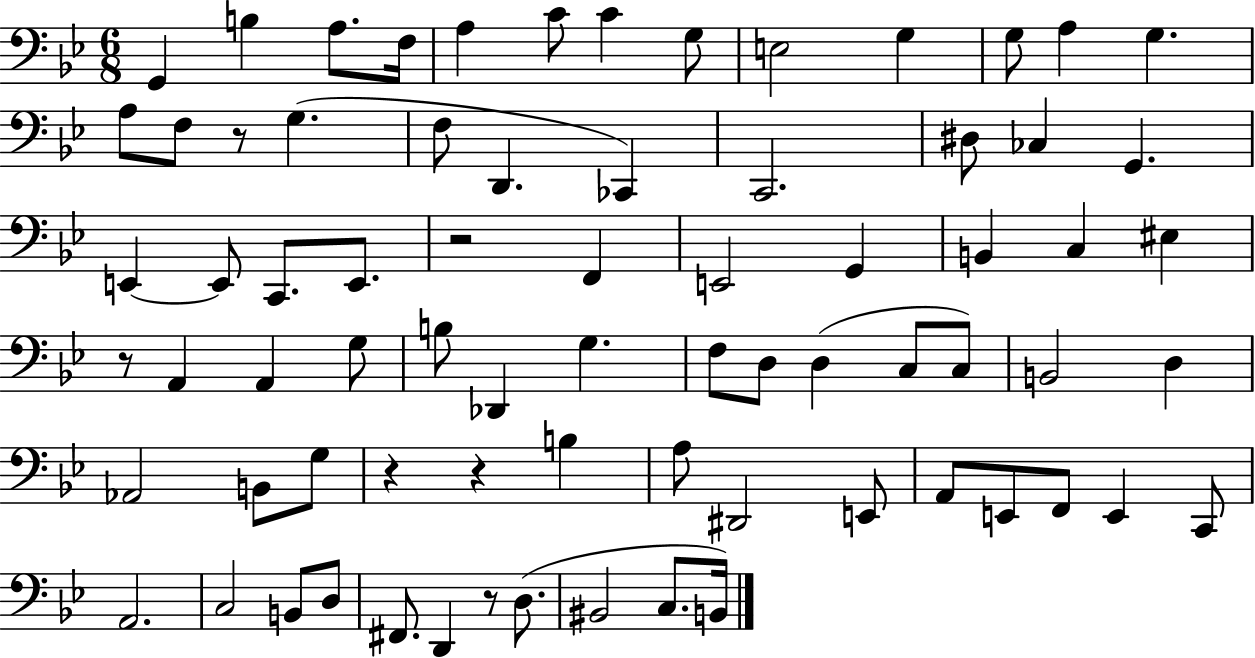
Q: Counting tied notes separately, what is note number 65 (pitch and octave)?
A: D3